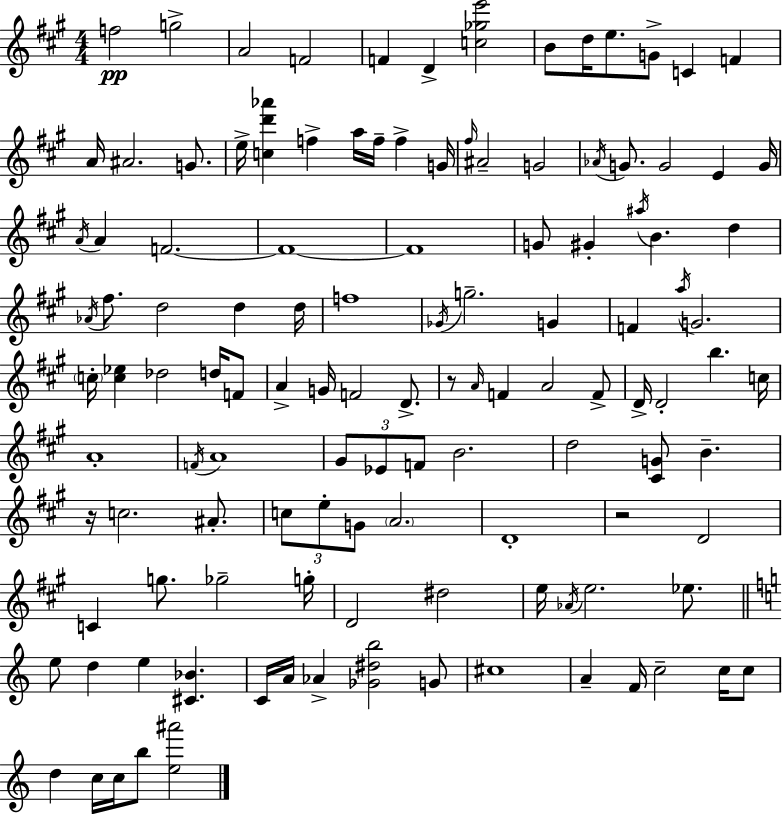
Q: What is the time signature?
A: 4/4